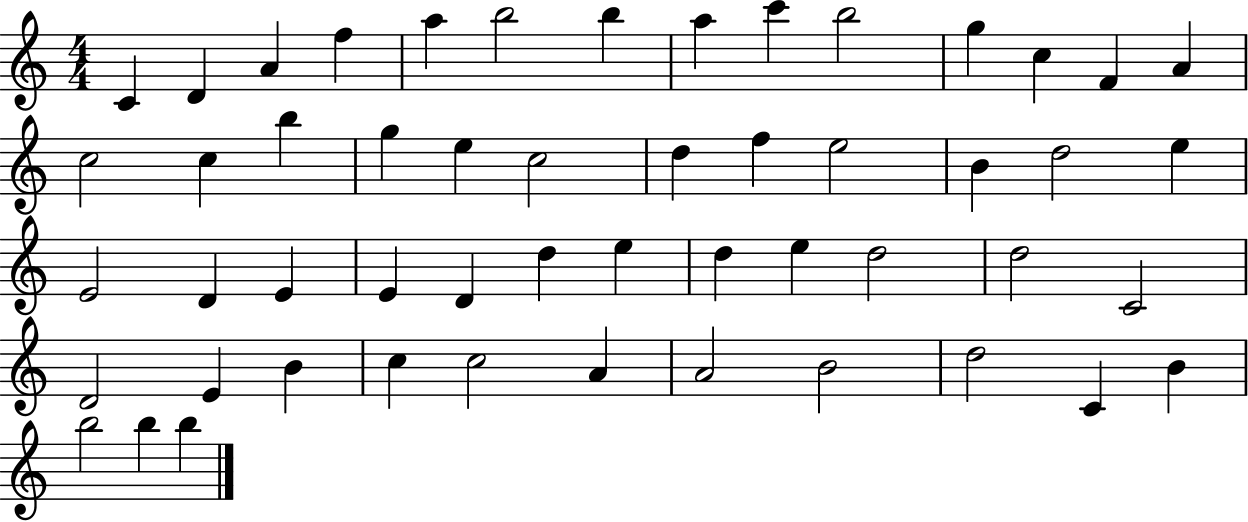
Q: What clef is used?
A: treble